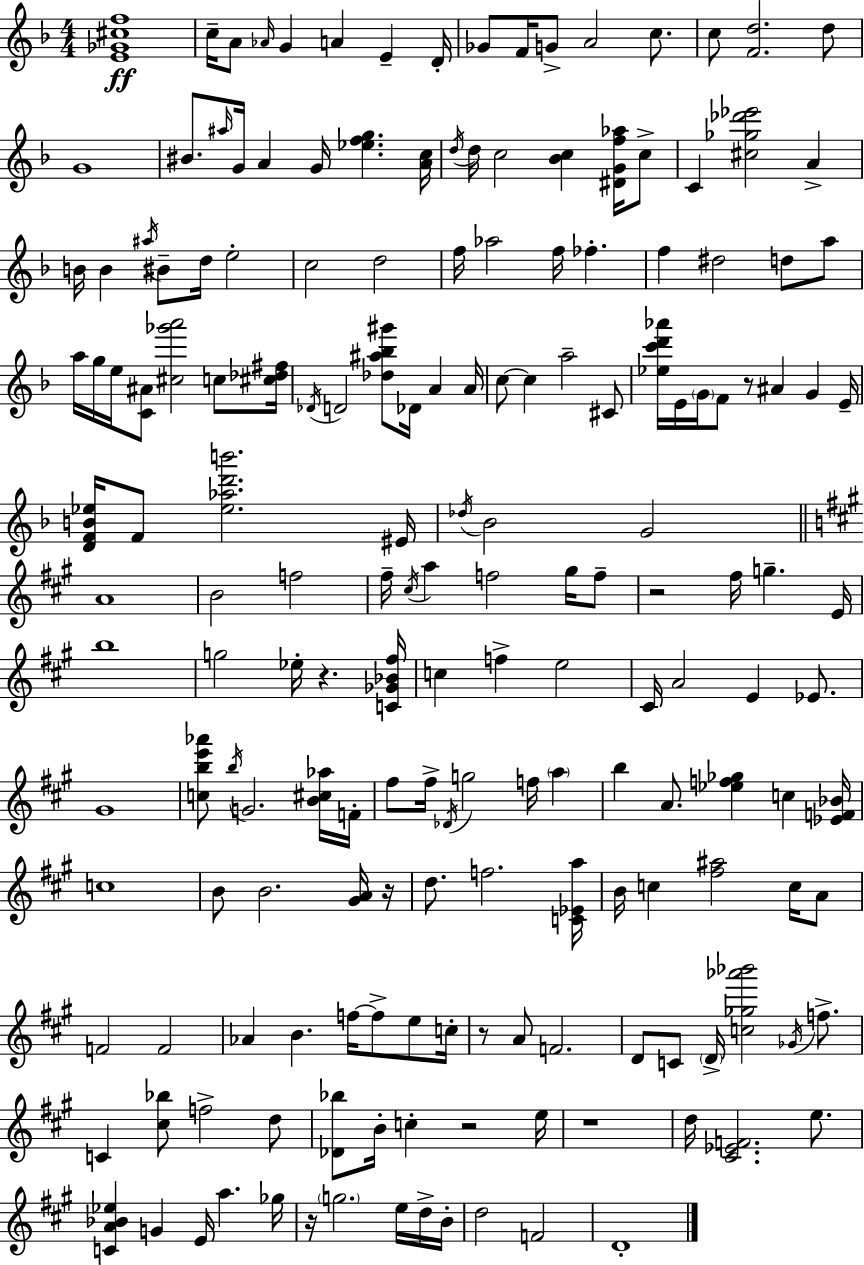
X:1
T:
M:4/4
L:1/8
K:F
!ff![E_G^cf]8 | !tenuto!c/2 A {_A/2} G2 =A2 !tenuto!E2 .D/2 | _G F/2 !accent!=G A4 c3/2 | c [Fd]6 d |
G8 | ^B3/2 {^a/2} G/2 =A2 G/2 [_efg]3 [=Ac]/2 | {/d/2} d/2 c4 [Bc]2 [^DGf_a]/2 !accent!c | C2 [^c_g_d'_e']4 !accent!A2 |
=B/2 =B2 {/^a/2} !tenuto!^B d/2 .e4 | c4 d4 | f/2 _a4 f/2 ._f3 | f2 ^d4 =d a |
a/2 g/2 e/2 [C^A] [^c_g'=a']4 =c [^c_d^f]/2 | {/_D/2} =D4 [_d^ab^g'] _D/2 =A2 =A/2 | c- c2 !tenuto!a4 ^C | [_ec'd'_a']/2 =E/2 G/2 F z ^A2 G2 !tenuto!=E/2 |
[DF=B_e]/2 F [_e_ad'=b']6 ^E/2 | {/_d/2} B4 G4 ||
K:A
A8 | B4 =f4 | !tenuto!f/2 {/c/2} a2 =f4 g/2 !tenuto!=f | z4 f/2 !tenuto!=g3 E/2 |
b8 | =g4 ._e/2 z3 [=C_G_Bf]/2 | =c2 !accent!=f2 e4 | C/2 A4 E2 _E3/2 |
G8 | [=cbe'_a'] {/b/2} =G6 [B^c_a]/2 .=F/2 | f !accent!f/2 {/_D/2} =g4 =f/2 a2 | b2 A3/2 [_e=f_g]2 =c2 [_E=F_B]/2 |
=c8 | B B6 [GA]/2 z/2 | d3/2 =f6 [=C_Ea]/2 | B/2 =c2 [f^a]4 =c/2 =A |
=F4 =F4 | _A2 B3 =f/2- !accent!=f e .=c/2 | z A =F6 | D =C !accent!D/2 [=c_g_a'_b']4 {/_G/2} !accent!=f3/2 |
=C2 [^c_b] !accent!=f4 d | [_D_b] .=B/2 .=c2 z4 e/2 | z8 | d/2 [C_E=F]6 =e3/2 |
[=CA_B_e]2 =G2 =E/2 a3 _g/2 | z/2 =g6 e/2 !accent!d/2 .B/2 | d4 =F4 | .D8 |]